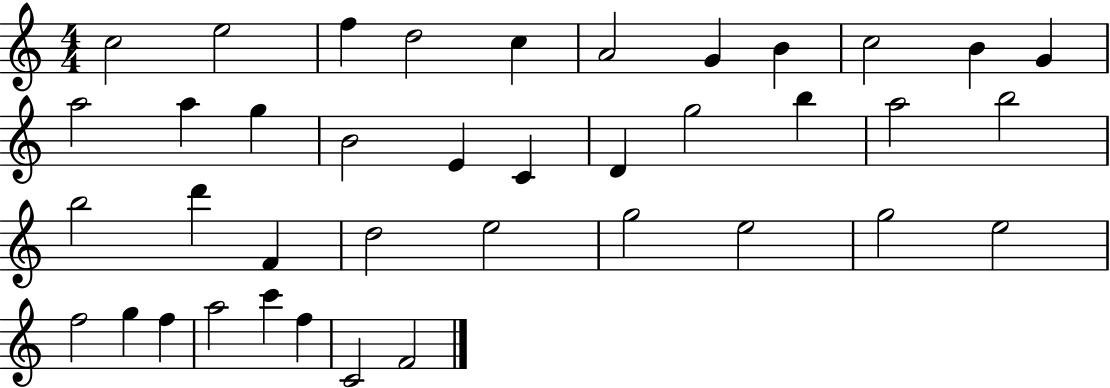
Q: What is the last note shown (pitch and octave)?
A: F4